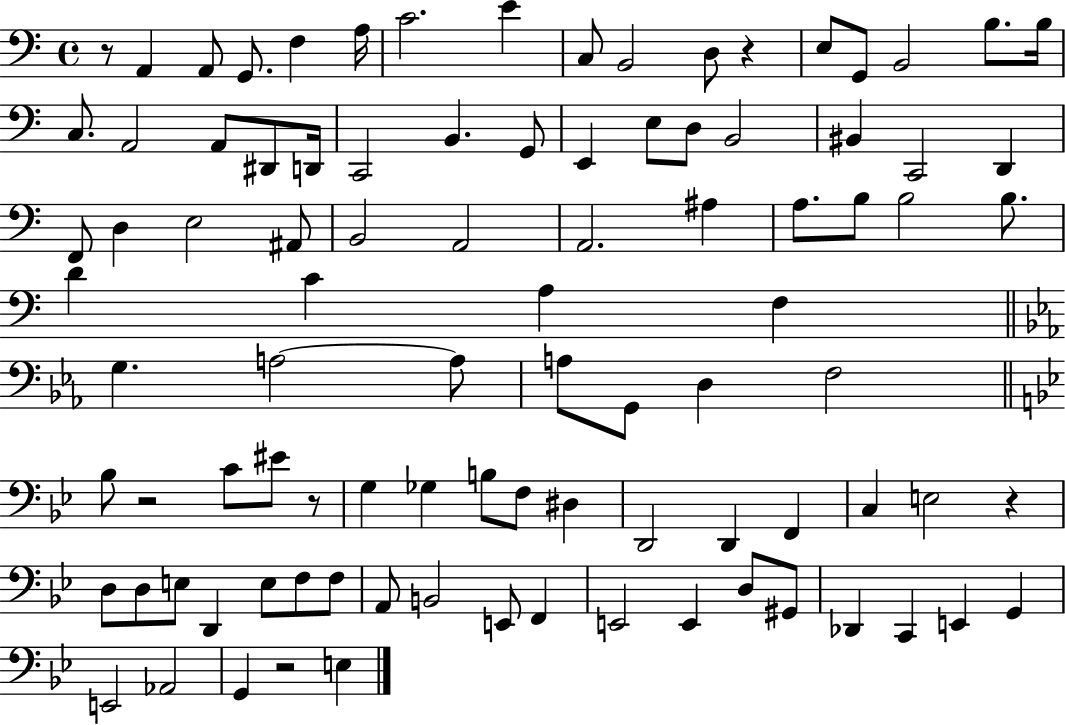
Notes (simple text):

R/e A2/q A2/e G2/e. F3/q A3/s C4/h. E4/q C3/e B2/h D3/e R/q E3/e G2/e B2/h B3/e. B3/s C3/e. A2/h A2/e D#2/e D2/s C2/h B2/q. G2/e E2/q E3/e D3/e B2/h B#2/q C2/h D2/q F2/e D3/q E3/h A#2/e B2/h A2/h A2/h. A#3/q A3/e. B3/e B3/h B3/e. D4/q C4/q A3/q F3/q G3/q. A3/h A3/e A3/e G2/e D3/q F3/h Bb3/e R/h C4/e E#4/e R/e G3/q Gb3/q B3/e F3/e D#3/q D2/h D2/q F2/q C3/q E3/h R/q D3/e D3/e E3/e D2/q E3/e F3/e F3/e A2/e B2/h E2/e F2/q E2/h E2/q D3/e G#2/e Db2/q C2/q E2/q G2/q E2/h Ab2/h G2/q R/h E3/q